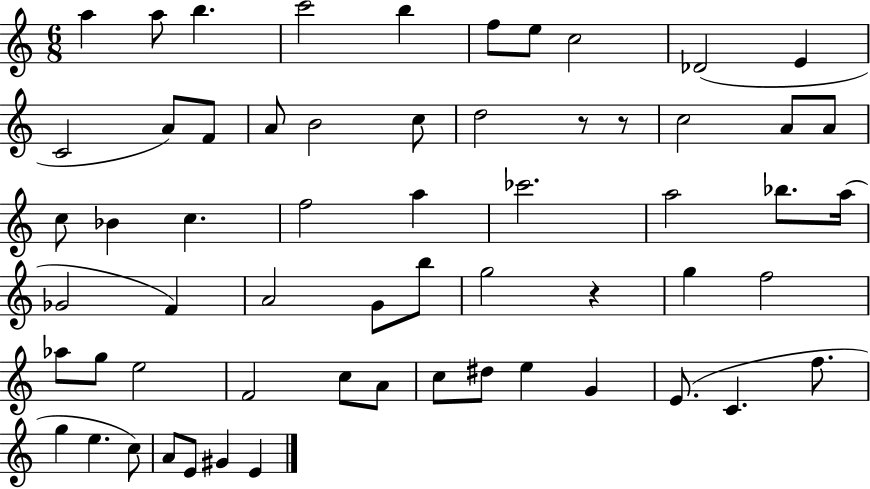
A5/q A5/e B5/q. C6/h B5/q F5/e E5/e C5/h Db4/h E4/q C4/h A4/e F4/e A4/e B4/h C5/e D5/h R/e R/e C5/h A4/e A4/e C5/e Bb4/q C5/q. F5/h A5/q Cb6/h. A5/h Bb5/e. A5/s Gb4/h F4/q A4/h G4/e B5/e G5/h R/q G5/q F5/h Ab5/e G5/e E5/h F4/h C5/e A4/e C5/e D#5/e E5/q G4/q E4/e. C4/q. F5/e. G5/q E5/q. C5/e A4/e E4/e G#4/q E4/q